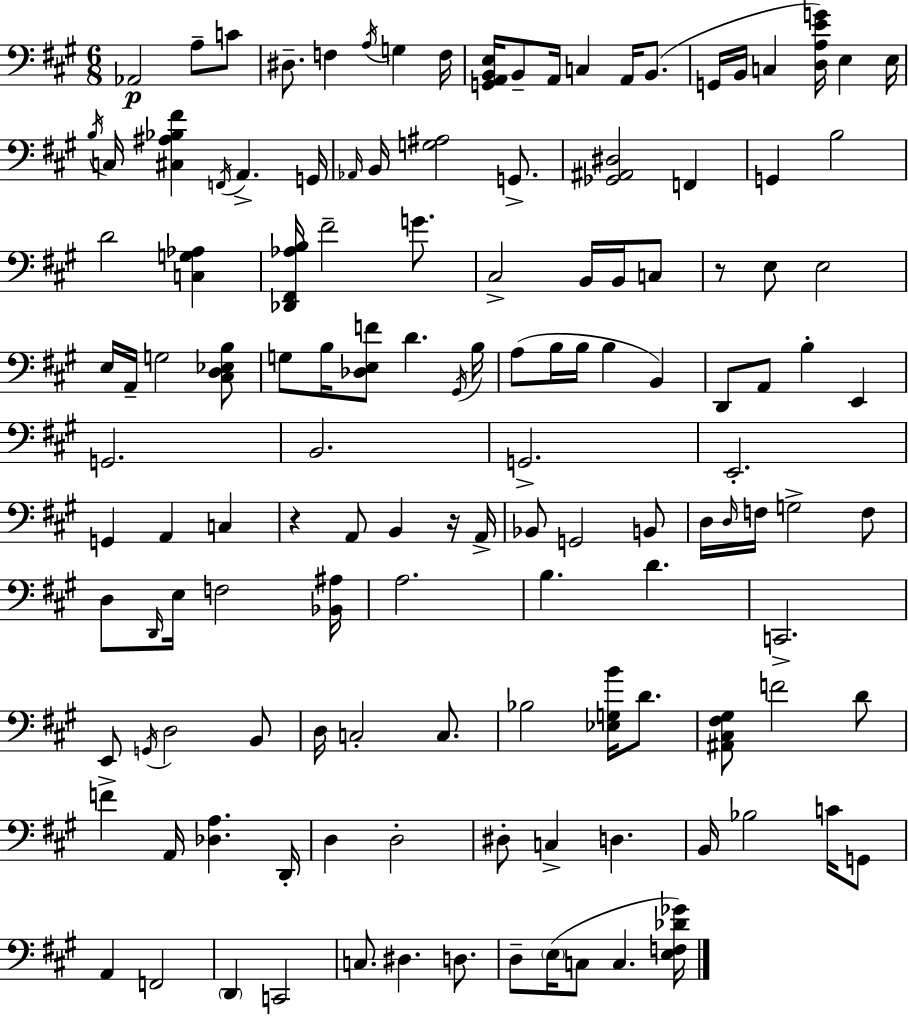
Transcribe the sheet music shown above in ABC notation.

X:1
T:
M:6/8
L:1/8
K:A clef=bass
!p!_A,,4 !tenuto!=A, =C | !tenuto!^D,3/2 =F,2 {/A,/2} =G,2 =F,/2 | [=G,,A,,B,,E,]/2 !tenuto!B,, A,,/2 =C,2 A,,/2 (B,,3/2 | =G,,/2 B,,/2 =C,2 [D,A,E=G]/2) E,2 E,/2 |
{/B,/2} =C,/2 [^C,^A,_B,F]2 {/=F,,/2} !accent!=A,,3 =G,,/2 | {_A,,/2} B,,/2 [=G,^A,]4 !accent!=G,,3/2 | [_G,,^A,,^D,]4 =F,,2 | =G,,2 B,4 |
D4 [=C,=G,_A,]2 | [_D,,F,,_A,B,]/2 !tenuto!F4 =G3/2 | !accent!C,4 B,,/2 B,,/2 =C, | z E, E,4 |
E,/2 !tenuto!A,,/2 =G,4 [C,D,_E,B,] | =G, B,/2 [_D,E,=F] =D3 {/^G,,/2} B,/2 | (A, B,/2 B,/2 B,2 B,,2) | D,, A,, .B,2 E,,2 |
=G,,6 | B,,6 | !accent!=G,,6 | .E,,6 |
=G,,2 A,,2 =C,2 | z2 A,, B,,2 z/2 !accent!A,,/2 | _B,, =G,,4 =B,, | D,/2 {D,/2} =F,/2 !accent!=G,4 =F, |
D, {D,,/2} E,/2 =F,4 [_B,,^A,]/2 | A,6 | B,3 D3 | !accent!=C,,6 |
E,, {/=G,,/2} D,4 B,, | D,/2 .=C,4 =C,3/2 | _B,4 [_E,=G,=B]/2 D3/2 | [^A,,C,F,G,] =F4 D |
!accent!=F2 A,,/2 [_D,A,]3 .=D,,/2 | D,2 .D,4 | .^D, !accent!=C,2 =D,3 | B,,/2 _B,4 =C/2 =G,, |
A,,2 =F,,4 | D,,2 =C,,4 | =C,3/2 ^D,3 =D,3/2 | !tenuto!D, (E,/2 =C, =C,3 [E,=F,_D_G]/2) |]